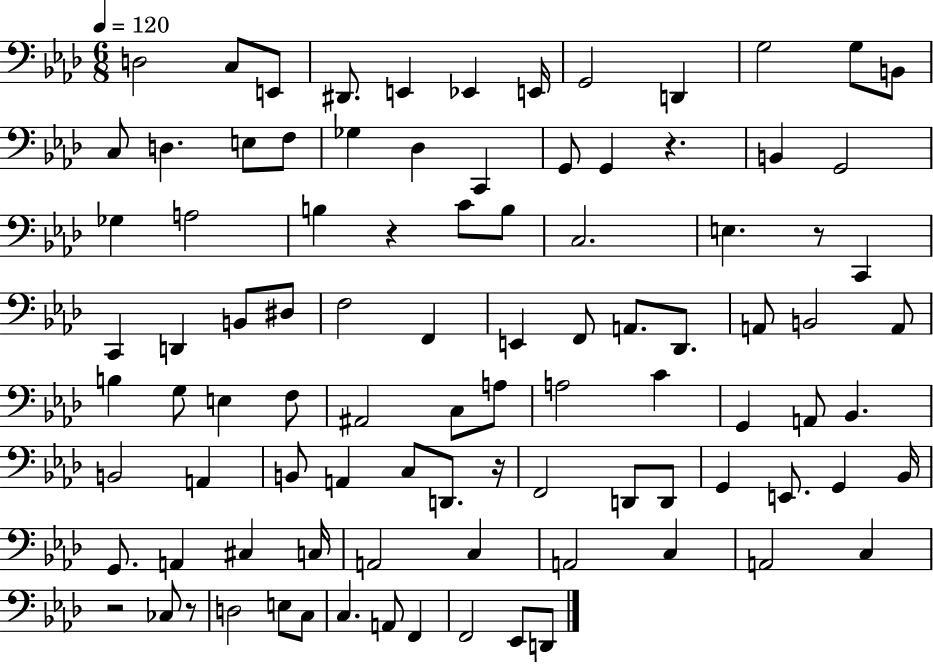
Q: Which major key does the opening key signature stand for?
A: Ab major